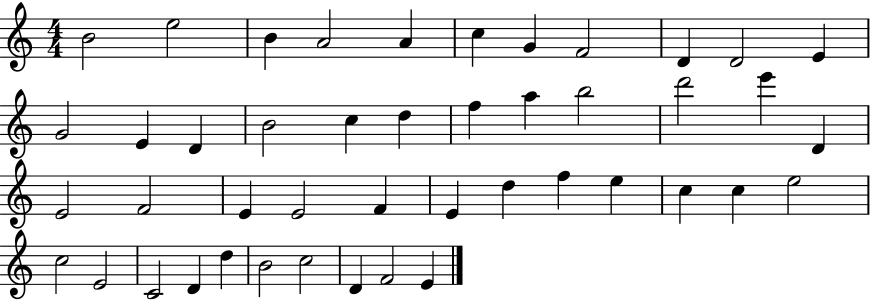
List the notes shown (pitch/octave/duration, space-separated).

B4/h E5/h B4/q A4/h A4/q C5/q G4/q F4/h D4/q D4/h E4/q G4/h E4/q D4/q B4/h C5/q D5/q F5/q A5/q B5/h D6/h E6/q D4/q E4/h F4/h E4/q E4/h F4/q E4/q D5/q F5/q E5/q C5/q C5/q E5/h C5/h E4/h C4/h D4/q D5/q B4/h C5/h D4/q F4/h E4/q